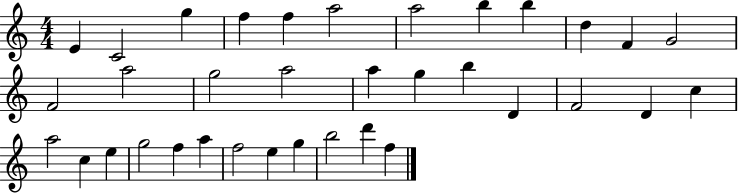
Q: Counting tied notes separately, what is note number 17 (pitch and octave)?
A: A5